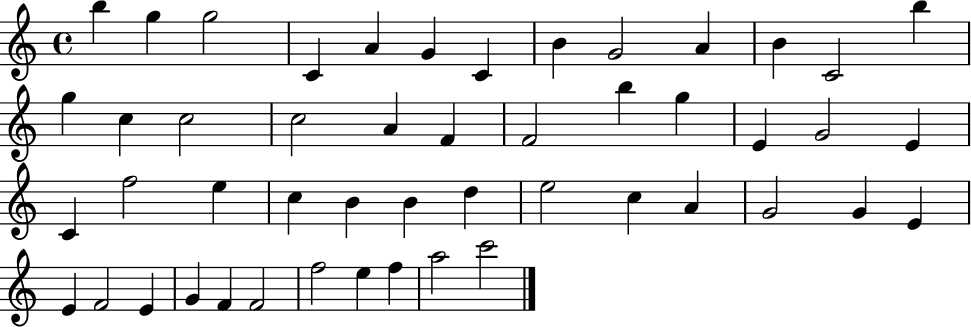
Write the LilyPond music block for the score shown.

{
  \clef treble
  \time 4/4
  \defaultTimeSignature
  \key c \major
  b''4 g''4 g''2 | c'4 a'4 g'4 c'4 | b'4 g'2 a'4 | b'4 c'2 b''4 | \break g''4 c''4 c''2 | c''2 a'4 f'4 | f'2 b''4 g''4 | e'4 g'2 e'4 | \break c'4 f''2 e''4 | c''4 b'4 b'4 d''4 | e''2 c''4 a'4 | g'2 g'4 e'4 | \break e'4 f'2 e'4 | g'4 f'4 f'2 | f''2 e''4 f''4 | a''2 c'''2 | \break \bar "|."
}